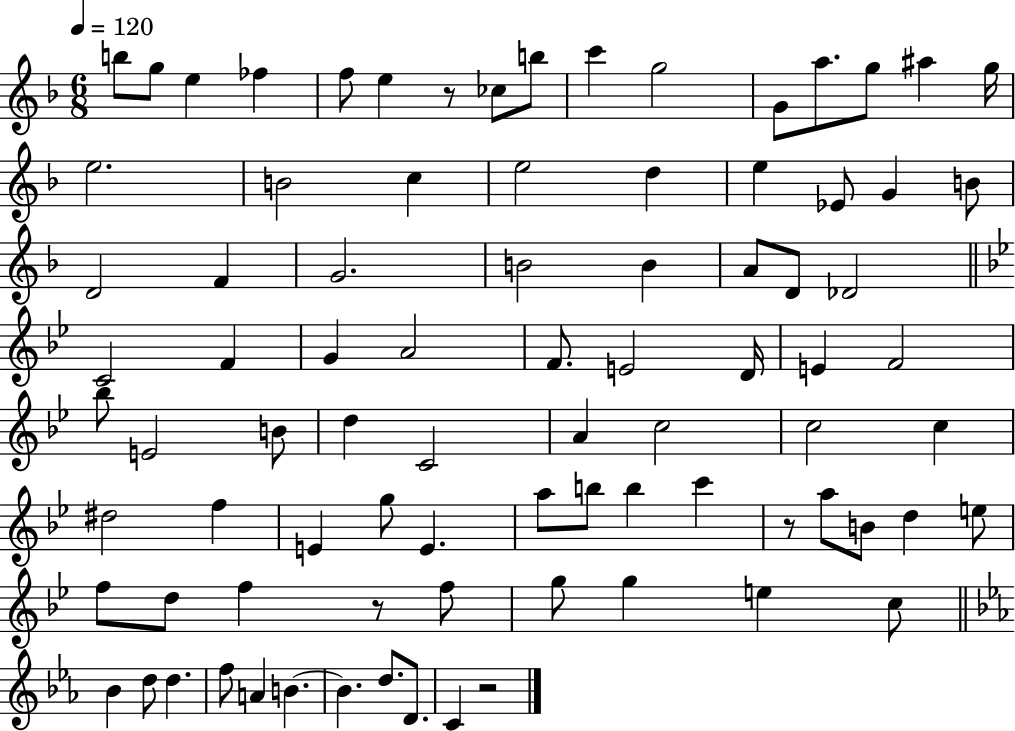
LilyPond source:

{
  \clef treble
  \numericTimeSignature
  \time 6/8
  \key f \major
  \tempo 4 = 120
  b''8 g''8 e''4 fes''4 | f''8 e''4 r8 ces''8 b''8 | c'''4 g''2 | g'8 a''8. g''8 ais''4 g''16 | \break e''2. | b'2 c''4 | e''2 d''4 | e''4 ees'8 g'4 b'8 | \break d'2 f'4 | g'2. | b'2 b'4 | a'8 d'8 des'2 | \break \bar "||" \break \key bes \major c'2 f'4 | g'4 a'2 | f'8. e'2 d'16 | e'4 f'2 | \break bes''8 e'2 b'8 | d''4 c'2 | a'4 c''2 | c''2 c''4 | \break dis''2 f''4 | e'4 g''8 e'4. | a''8 b''8 b''4 c'''4 | r8 a''8 b'8 d''4 e''8 | \break f''8 d''8 f''4 r8 f''8 | g''8 g''4 e''4 c''8 | \bar "||" \break \key ees \major bes'4 d''8 d''4. | f''8 a'4 b'4.~ | b'4. d''8. d'8. | c'4 r2 | \break \bar "|."
}